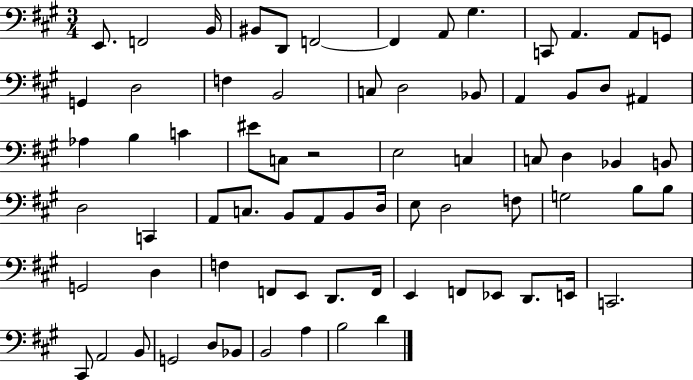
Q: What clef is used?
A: bass